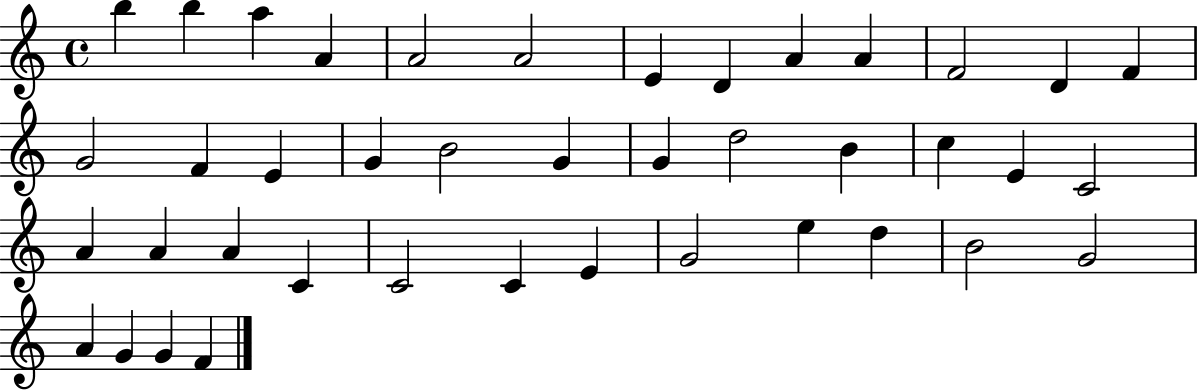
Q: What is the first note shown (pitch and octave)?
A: B5